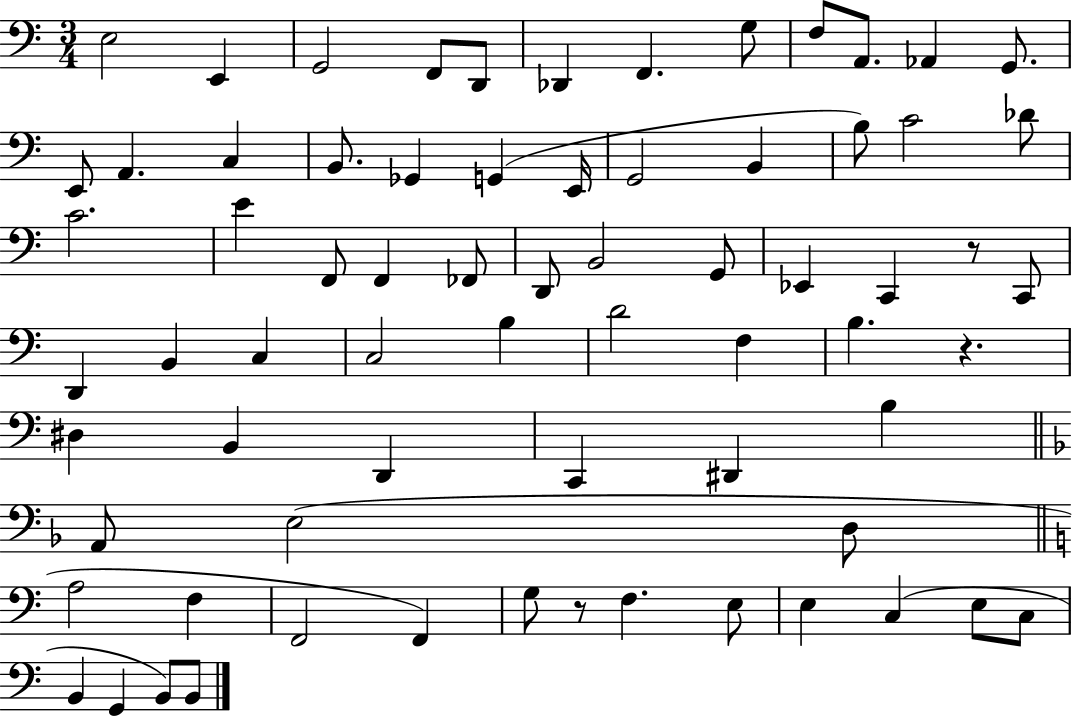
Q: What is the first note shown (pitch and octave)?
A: E3